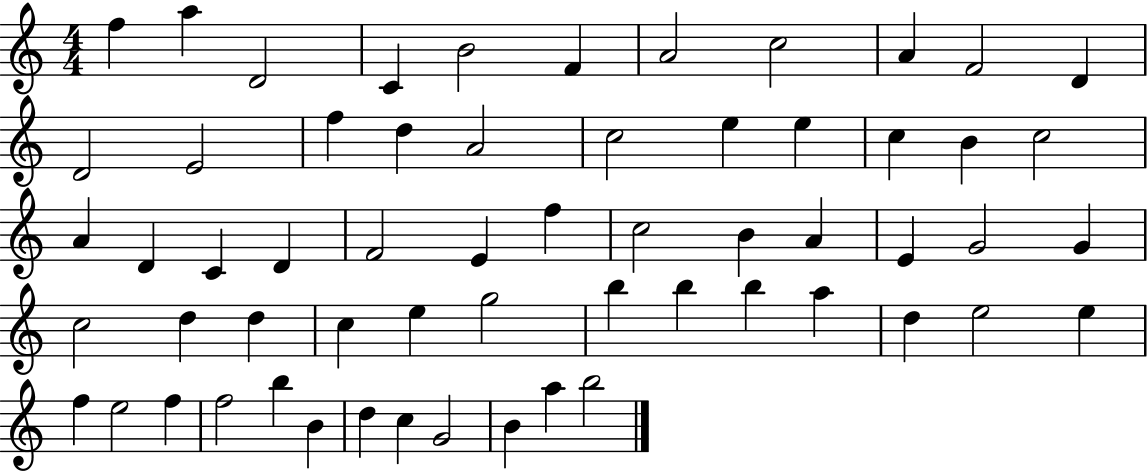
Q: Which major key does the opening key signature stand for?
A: C major